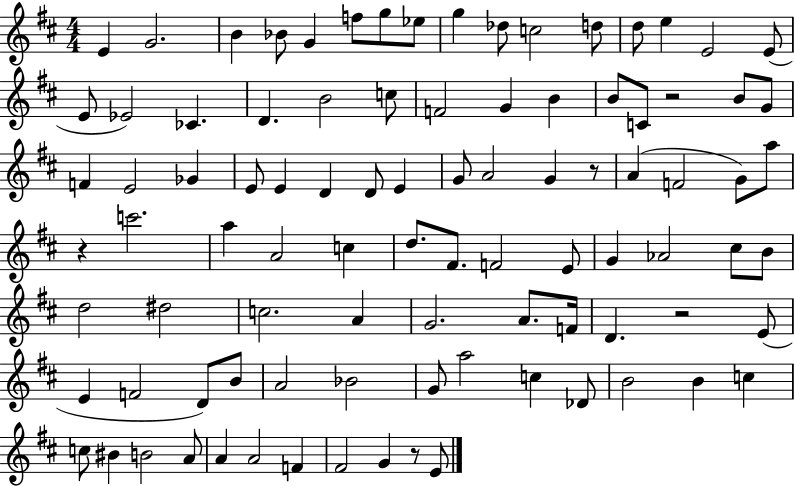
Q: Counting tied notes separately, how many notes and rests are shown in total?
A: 93